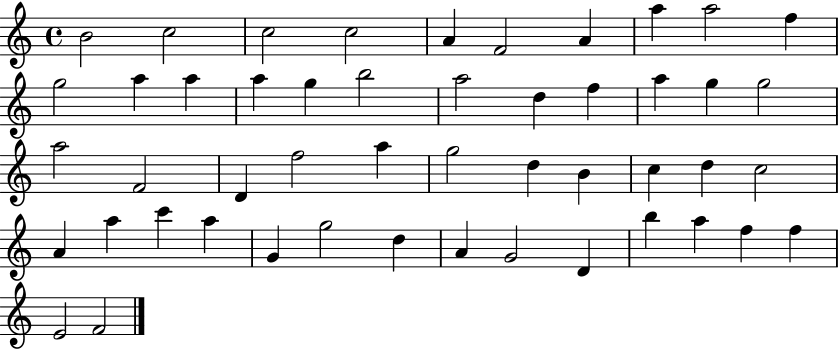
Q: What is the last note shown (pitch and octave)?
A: F4